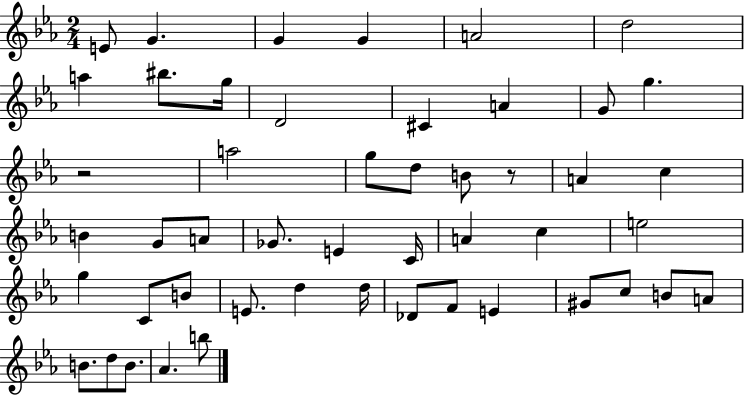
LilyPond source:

{
  \clef treble
  \numericTimeSignature
  \time 2/4
  \key ees \major
  e'8 g'4. | g'4 g'4 | a'2 | d''2 | \break a''4 bis''8. g''16 | d'2 | cis'4 a'4 | g'8 g''4. | \break r2 | a''2 | g''8 d''8 b'8 r8 | a'4 c''4 | \break b'4 g'8 a'8 | ges'8. e'4 c'16 | a'4 c''4 | e''2 | \break g''4 c'8 b'8 | e'8. d''4 d''16 | des'8 f'8 e'4 | gis'8 c''8 b'8 a'8 | \break b'8. d''8 b'8. | aes'4. b''8 | \bar "|."
}